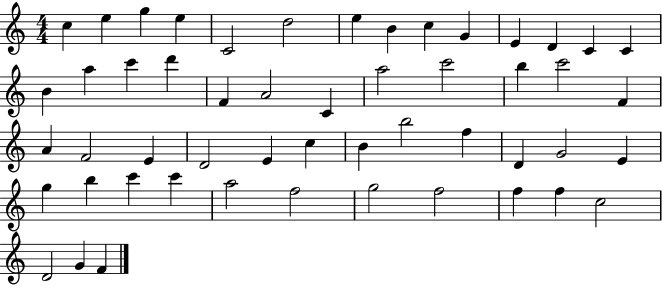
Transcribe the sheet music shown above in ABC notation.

X:1
T:
M:4/4
L:1/8
K:C
c2 e2 g2 e2 | C4 d4 | e2 B2 c2 G2 | E2 D2 C2 C2 |
B2 a2 c'2 d'2 | F2 A4 C2 | a4 c'4 | b2 c'4 F2 |
A2 F4 E2 | D4 E2 c2 | B2 b4 f2 | D2 G4 E2 |
g2 b2 c'2 c'2 | a4 f4 | g4 f4 | f2 f2 c4 |
D4 G2 F2 |]